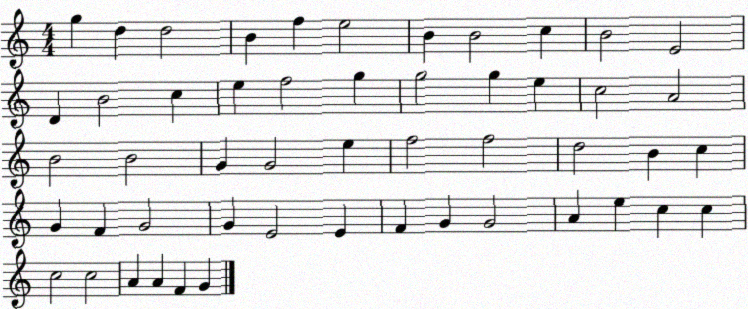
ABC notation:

X:1
T:
M:4/4
L:1/8
K:C
g2 d2 d4 | B2 f2 e4 | B2 B4 c2 | B4 E4 |
D2 B4 c2 | e2 f4 g2 | g4 g2 e2 | c4 A4 |
B4 B4 | G2 G4 e2 | f4 f4 | d4 B2 c2 |
G2 F2 G4 | G2 E4 E2 | F2 G2 G4 | A2 e2 c2 c2 |
c4 c4 | A2 A2 F2 G2 |]